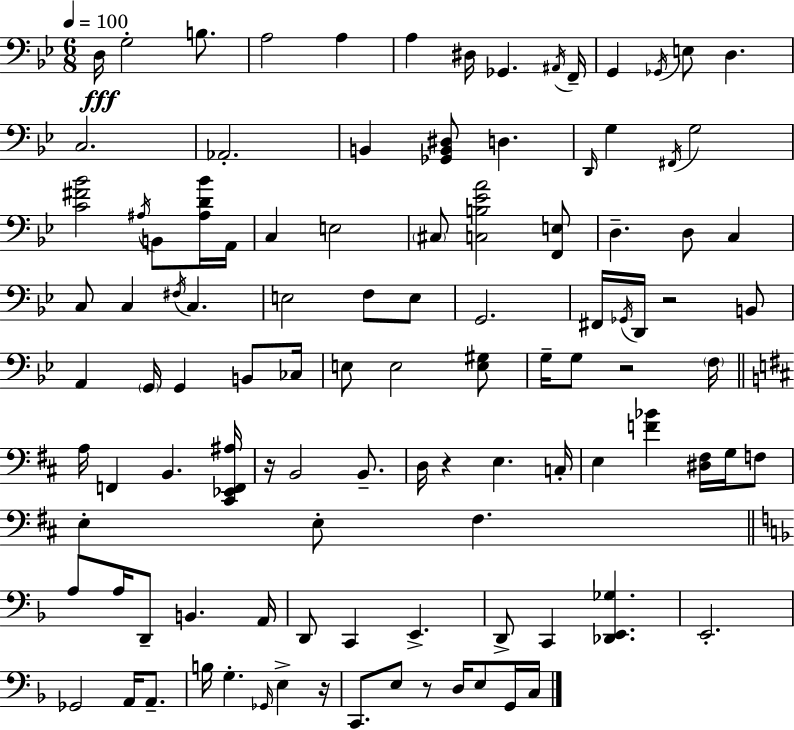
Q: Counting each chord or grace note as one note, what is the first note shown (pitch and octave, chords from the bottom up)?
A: D3